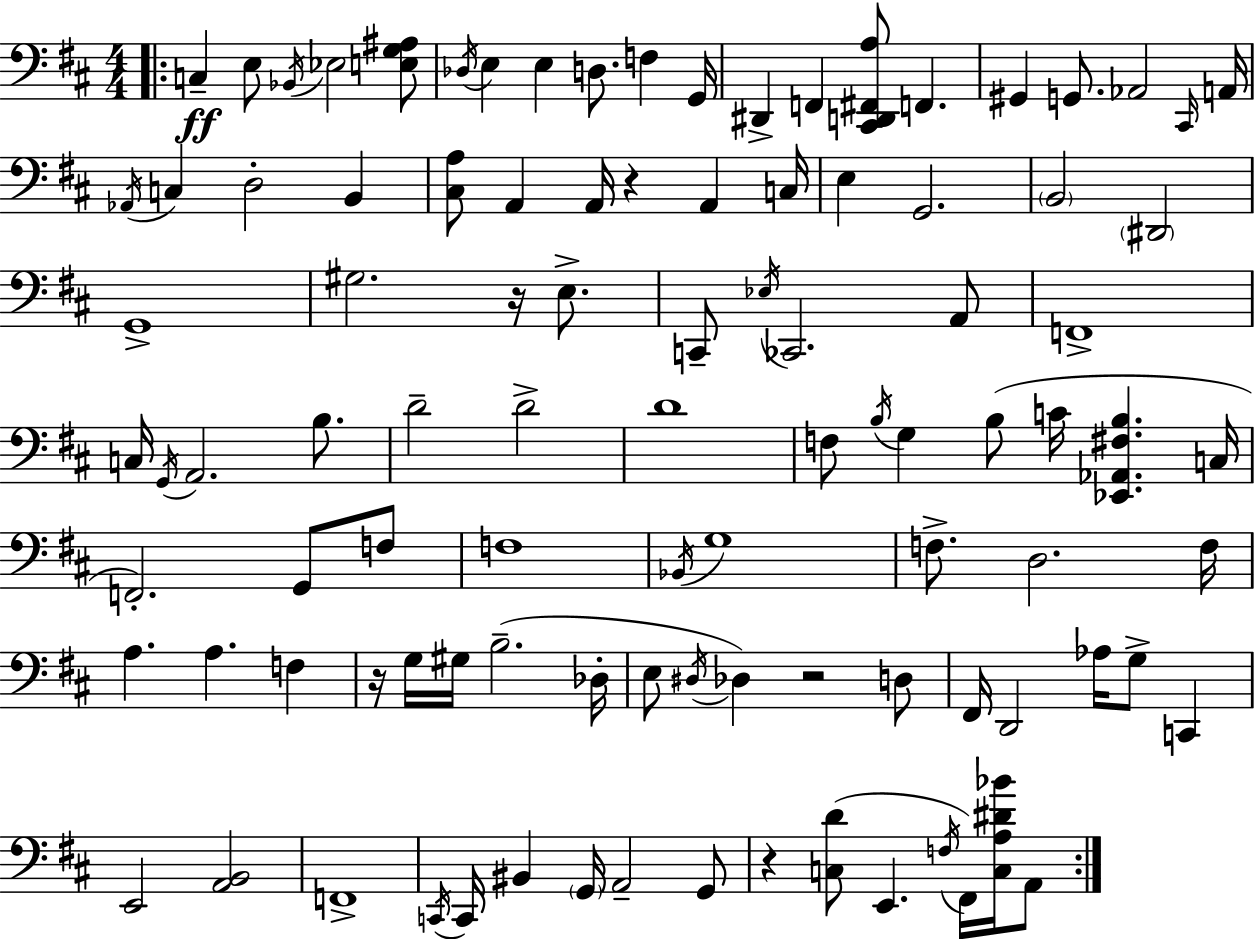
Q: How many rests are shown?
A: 5